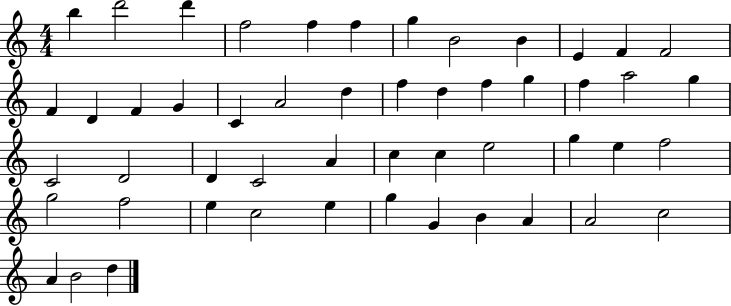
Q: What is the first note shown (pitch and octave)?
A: B5